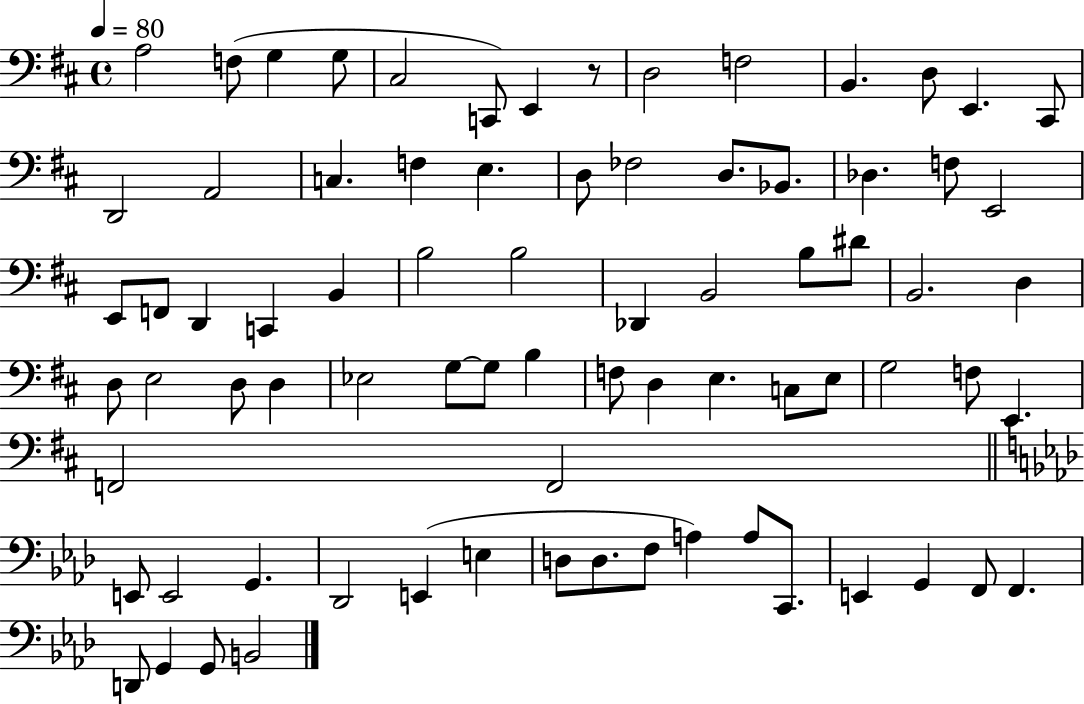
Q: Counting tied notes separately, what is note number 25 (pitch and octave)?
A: E2